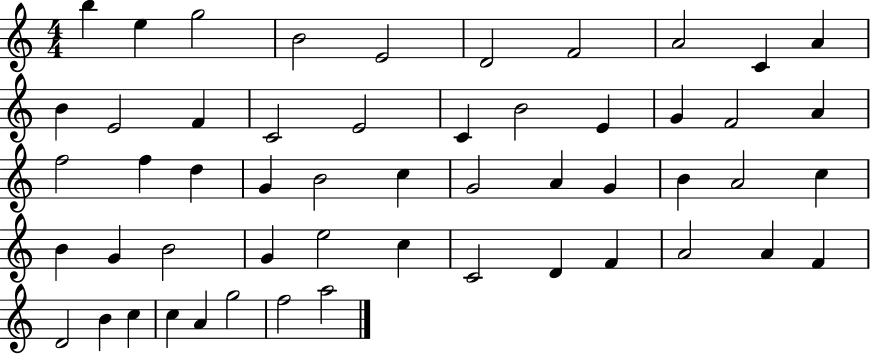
{
  \clef treble
  \numericTimeSignature
  \time 4/4
  \key c \major
  b''4 e''4 g''2 | b'2 e'2 | d'2 f'2 | a'2 c'4 a'4 | \break b'4 e'2 f'4 | c'2 e'2 | c'4 b'2 e'4 | g'4 f'2 a'4 | \break f''2 f''4 d''4 | g'4 b'2 c''4 | g'2 a'4 g'4 | b'4 a'2 c''4 | \break b'4 g'4 b'2 | g'4 e''2 c''4 | c'2 d'4 f'4 | a'2 a'4 f'4 | \break d'2 b'4 c''4 | c''4 a'4 g''2 | f''2 a''2 | \bar "|."
}